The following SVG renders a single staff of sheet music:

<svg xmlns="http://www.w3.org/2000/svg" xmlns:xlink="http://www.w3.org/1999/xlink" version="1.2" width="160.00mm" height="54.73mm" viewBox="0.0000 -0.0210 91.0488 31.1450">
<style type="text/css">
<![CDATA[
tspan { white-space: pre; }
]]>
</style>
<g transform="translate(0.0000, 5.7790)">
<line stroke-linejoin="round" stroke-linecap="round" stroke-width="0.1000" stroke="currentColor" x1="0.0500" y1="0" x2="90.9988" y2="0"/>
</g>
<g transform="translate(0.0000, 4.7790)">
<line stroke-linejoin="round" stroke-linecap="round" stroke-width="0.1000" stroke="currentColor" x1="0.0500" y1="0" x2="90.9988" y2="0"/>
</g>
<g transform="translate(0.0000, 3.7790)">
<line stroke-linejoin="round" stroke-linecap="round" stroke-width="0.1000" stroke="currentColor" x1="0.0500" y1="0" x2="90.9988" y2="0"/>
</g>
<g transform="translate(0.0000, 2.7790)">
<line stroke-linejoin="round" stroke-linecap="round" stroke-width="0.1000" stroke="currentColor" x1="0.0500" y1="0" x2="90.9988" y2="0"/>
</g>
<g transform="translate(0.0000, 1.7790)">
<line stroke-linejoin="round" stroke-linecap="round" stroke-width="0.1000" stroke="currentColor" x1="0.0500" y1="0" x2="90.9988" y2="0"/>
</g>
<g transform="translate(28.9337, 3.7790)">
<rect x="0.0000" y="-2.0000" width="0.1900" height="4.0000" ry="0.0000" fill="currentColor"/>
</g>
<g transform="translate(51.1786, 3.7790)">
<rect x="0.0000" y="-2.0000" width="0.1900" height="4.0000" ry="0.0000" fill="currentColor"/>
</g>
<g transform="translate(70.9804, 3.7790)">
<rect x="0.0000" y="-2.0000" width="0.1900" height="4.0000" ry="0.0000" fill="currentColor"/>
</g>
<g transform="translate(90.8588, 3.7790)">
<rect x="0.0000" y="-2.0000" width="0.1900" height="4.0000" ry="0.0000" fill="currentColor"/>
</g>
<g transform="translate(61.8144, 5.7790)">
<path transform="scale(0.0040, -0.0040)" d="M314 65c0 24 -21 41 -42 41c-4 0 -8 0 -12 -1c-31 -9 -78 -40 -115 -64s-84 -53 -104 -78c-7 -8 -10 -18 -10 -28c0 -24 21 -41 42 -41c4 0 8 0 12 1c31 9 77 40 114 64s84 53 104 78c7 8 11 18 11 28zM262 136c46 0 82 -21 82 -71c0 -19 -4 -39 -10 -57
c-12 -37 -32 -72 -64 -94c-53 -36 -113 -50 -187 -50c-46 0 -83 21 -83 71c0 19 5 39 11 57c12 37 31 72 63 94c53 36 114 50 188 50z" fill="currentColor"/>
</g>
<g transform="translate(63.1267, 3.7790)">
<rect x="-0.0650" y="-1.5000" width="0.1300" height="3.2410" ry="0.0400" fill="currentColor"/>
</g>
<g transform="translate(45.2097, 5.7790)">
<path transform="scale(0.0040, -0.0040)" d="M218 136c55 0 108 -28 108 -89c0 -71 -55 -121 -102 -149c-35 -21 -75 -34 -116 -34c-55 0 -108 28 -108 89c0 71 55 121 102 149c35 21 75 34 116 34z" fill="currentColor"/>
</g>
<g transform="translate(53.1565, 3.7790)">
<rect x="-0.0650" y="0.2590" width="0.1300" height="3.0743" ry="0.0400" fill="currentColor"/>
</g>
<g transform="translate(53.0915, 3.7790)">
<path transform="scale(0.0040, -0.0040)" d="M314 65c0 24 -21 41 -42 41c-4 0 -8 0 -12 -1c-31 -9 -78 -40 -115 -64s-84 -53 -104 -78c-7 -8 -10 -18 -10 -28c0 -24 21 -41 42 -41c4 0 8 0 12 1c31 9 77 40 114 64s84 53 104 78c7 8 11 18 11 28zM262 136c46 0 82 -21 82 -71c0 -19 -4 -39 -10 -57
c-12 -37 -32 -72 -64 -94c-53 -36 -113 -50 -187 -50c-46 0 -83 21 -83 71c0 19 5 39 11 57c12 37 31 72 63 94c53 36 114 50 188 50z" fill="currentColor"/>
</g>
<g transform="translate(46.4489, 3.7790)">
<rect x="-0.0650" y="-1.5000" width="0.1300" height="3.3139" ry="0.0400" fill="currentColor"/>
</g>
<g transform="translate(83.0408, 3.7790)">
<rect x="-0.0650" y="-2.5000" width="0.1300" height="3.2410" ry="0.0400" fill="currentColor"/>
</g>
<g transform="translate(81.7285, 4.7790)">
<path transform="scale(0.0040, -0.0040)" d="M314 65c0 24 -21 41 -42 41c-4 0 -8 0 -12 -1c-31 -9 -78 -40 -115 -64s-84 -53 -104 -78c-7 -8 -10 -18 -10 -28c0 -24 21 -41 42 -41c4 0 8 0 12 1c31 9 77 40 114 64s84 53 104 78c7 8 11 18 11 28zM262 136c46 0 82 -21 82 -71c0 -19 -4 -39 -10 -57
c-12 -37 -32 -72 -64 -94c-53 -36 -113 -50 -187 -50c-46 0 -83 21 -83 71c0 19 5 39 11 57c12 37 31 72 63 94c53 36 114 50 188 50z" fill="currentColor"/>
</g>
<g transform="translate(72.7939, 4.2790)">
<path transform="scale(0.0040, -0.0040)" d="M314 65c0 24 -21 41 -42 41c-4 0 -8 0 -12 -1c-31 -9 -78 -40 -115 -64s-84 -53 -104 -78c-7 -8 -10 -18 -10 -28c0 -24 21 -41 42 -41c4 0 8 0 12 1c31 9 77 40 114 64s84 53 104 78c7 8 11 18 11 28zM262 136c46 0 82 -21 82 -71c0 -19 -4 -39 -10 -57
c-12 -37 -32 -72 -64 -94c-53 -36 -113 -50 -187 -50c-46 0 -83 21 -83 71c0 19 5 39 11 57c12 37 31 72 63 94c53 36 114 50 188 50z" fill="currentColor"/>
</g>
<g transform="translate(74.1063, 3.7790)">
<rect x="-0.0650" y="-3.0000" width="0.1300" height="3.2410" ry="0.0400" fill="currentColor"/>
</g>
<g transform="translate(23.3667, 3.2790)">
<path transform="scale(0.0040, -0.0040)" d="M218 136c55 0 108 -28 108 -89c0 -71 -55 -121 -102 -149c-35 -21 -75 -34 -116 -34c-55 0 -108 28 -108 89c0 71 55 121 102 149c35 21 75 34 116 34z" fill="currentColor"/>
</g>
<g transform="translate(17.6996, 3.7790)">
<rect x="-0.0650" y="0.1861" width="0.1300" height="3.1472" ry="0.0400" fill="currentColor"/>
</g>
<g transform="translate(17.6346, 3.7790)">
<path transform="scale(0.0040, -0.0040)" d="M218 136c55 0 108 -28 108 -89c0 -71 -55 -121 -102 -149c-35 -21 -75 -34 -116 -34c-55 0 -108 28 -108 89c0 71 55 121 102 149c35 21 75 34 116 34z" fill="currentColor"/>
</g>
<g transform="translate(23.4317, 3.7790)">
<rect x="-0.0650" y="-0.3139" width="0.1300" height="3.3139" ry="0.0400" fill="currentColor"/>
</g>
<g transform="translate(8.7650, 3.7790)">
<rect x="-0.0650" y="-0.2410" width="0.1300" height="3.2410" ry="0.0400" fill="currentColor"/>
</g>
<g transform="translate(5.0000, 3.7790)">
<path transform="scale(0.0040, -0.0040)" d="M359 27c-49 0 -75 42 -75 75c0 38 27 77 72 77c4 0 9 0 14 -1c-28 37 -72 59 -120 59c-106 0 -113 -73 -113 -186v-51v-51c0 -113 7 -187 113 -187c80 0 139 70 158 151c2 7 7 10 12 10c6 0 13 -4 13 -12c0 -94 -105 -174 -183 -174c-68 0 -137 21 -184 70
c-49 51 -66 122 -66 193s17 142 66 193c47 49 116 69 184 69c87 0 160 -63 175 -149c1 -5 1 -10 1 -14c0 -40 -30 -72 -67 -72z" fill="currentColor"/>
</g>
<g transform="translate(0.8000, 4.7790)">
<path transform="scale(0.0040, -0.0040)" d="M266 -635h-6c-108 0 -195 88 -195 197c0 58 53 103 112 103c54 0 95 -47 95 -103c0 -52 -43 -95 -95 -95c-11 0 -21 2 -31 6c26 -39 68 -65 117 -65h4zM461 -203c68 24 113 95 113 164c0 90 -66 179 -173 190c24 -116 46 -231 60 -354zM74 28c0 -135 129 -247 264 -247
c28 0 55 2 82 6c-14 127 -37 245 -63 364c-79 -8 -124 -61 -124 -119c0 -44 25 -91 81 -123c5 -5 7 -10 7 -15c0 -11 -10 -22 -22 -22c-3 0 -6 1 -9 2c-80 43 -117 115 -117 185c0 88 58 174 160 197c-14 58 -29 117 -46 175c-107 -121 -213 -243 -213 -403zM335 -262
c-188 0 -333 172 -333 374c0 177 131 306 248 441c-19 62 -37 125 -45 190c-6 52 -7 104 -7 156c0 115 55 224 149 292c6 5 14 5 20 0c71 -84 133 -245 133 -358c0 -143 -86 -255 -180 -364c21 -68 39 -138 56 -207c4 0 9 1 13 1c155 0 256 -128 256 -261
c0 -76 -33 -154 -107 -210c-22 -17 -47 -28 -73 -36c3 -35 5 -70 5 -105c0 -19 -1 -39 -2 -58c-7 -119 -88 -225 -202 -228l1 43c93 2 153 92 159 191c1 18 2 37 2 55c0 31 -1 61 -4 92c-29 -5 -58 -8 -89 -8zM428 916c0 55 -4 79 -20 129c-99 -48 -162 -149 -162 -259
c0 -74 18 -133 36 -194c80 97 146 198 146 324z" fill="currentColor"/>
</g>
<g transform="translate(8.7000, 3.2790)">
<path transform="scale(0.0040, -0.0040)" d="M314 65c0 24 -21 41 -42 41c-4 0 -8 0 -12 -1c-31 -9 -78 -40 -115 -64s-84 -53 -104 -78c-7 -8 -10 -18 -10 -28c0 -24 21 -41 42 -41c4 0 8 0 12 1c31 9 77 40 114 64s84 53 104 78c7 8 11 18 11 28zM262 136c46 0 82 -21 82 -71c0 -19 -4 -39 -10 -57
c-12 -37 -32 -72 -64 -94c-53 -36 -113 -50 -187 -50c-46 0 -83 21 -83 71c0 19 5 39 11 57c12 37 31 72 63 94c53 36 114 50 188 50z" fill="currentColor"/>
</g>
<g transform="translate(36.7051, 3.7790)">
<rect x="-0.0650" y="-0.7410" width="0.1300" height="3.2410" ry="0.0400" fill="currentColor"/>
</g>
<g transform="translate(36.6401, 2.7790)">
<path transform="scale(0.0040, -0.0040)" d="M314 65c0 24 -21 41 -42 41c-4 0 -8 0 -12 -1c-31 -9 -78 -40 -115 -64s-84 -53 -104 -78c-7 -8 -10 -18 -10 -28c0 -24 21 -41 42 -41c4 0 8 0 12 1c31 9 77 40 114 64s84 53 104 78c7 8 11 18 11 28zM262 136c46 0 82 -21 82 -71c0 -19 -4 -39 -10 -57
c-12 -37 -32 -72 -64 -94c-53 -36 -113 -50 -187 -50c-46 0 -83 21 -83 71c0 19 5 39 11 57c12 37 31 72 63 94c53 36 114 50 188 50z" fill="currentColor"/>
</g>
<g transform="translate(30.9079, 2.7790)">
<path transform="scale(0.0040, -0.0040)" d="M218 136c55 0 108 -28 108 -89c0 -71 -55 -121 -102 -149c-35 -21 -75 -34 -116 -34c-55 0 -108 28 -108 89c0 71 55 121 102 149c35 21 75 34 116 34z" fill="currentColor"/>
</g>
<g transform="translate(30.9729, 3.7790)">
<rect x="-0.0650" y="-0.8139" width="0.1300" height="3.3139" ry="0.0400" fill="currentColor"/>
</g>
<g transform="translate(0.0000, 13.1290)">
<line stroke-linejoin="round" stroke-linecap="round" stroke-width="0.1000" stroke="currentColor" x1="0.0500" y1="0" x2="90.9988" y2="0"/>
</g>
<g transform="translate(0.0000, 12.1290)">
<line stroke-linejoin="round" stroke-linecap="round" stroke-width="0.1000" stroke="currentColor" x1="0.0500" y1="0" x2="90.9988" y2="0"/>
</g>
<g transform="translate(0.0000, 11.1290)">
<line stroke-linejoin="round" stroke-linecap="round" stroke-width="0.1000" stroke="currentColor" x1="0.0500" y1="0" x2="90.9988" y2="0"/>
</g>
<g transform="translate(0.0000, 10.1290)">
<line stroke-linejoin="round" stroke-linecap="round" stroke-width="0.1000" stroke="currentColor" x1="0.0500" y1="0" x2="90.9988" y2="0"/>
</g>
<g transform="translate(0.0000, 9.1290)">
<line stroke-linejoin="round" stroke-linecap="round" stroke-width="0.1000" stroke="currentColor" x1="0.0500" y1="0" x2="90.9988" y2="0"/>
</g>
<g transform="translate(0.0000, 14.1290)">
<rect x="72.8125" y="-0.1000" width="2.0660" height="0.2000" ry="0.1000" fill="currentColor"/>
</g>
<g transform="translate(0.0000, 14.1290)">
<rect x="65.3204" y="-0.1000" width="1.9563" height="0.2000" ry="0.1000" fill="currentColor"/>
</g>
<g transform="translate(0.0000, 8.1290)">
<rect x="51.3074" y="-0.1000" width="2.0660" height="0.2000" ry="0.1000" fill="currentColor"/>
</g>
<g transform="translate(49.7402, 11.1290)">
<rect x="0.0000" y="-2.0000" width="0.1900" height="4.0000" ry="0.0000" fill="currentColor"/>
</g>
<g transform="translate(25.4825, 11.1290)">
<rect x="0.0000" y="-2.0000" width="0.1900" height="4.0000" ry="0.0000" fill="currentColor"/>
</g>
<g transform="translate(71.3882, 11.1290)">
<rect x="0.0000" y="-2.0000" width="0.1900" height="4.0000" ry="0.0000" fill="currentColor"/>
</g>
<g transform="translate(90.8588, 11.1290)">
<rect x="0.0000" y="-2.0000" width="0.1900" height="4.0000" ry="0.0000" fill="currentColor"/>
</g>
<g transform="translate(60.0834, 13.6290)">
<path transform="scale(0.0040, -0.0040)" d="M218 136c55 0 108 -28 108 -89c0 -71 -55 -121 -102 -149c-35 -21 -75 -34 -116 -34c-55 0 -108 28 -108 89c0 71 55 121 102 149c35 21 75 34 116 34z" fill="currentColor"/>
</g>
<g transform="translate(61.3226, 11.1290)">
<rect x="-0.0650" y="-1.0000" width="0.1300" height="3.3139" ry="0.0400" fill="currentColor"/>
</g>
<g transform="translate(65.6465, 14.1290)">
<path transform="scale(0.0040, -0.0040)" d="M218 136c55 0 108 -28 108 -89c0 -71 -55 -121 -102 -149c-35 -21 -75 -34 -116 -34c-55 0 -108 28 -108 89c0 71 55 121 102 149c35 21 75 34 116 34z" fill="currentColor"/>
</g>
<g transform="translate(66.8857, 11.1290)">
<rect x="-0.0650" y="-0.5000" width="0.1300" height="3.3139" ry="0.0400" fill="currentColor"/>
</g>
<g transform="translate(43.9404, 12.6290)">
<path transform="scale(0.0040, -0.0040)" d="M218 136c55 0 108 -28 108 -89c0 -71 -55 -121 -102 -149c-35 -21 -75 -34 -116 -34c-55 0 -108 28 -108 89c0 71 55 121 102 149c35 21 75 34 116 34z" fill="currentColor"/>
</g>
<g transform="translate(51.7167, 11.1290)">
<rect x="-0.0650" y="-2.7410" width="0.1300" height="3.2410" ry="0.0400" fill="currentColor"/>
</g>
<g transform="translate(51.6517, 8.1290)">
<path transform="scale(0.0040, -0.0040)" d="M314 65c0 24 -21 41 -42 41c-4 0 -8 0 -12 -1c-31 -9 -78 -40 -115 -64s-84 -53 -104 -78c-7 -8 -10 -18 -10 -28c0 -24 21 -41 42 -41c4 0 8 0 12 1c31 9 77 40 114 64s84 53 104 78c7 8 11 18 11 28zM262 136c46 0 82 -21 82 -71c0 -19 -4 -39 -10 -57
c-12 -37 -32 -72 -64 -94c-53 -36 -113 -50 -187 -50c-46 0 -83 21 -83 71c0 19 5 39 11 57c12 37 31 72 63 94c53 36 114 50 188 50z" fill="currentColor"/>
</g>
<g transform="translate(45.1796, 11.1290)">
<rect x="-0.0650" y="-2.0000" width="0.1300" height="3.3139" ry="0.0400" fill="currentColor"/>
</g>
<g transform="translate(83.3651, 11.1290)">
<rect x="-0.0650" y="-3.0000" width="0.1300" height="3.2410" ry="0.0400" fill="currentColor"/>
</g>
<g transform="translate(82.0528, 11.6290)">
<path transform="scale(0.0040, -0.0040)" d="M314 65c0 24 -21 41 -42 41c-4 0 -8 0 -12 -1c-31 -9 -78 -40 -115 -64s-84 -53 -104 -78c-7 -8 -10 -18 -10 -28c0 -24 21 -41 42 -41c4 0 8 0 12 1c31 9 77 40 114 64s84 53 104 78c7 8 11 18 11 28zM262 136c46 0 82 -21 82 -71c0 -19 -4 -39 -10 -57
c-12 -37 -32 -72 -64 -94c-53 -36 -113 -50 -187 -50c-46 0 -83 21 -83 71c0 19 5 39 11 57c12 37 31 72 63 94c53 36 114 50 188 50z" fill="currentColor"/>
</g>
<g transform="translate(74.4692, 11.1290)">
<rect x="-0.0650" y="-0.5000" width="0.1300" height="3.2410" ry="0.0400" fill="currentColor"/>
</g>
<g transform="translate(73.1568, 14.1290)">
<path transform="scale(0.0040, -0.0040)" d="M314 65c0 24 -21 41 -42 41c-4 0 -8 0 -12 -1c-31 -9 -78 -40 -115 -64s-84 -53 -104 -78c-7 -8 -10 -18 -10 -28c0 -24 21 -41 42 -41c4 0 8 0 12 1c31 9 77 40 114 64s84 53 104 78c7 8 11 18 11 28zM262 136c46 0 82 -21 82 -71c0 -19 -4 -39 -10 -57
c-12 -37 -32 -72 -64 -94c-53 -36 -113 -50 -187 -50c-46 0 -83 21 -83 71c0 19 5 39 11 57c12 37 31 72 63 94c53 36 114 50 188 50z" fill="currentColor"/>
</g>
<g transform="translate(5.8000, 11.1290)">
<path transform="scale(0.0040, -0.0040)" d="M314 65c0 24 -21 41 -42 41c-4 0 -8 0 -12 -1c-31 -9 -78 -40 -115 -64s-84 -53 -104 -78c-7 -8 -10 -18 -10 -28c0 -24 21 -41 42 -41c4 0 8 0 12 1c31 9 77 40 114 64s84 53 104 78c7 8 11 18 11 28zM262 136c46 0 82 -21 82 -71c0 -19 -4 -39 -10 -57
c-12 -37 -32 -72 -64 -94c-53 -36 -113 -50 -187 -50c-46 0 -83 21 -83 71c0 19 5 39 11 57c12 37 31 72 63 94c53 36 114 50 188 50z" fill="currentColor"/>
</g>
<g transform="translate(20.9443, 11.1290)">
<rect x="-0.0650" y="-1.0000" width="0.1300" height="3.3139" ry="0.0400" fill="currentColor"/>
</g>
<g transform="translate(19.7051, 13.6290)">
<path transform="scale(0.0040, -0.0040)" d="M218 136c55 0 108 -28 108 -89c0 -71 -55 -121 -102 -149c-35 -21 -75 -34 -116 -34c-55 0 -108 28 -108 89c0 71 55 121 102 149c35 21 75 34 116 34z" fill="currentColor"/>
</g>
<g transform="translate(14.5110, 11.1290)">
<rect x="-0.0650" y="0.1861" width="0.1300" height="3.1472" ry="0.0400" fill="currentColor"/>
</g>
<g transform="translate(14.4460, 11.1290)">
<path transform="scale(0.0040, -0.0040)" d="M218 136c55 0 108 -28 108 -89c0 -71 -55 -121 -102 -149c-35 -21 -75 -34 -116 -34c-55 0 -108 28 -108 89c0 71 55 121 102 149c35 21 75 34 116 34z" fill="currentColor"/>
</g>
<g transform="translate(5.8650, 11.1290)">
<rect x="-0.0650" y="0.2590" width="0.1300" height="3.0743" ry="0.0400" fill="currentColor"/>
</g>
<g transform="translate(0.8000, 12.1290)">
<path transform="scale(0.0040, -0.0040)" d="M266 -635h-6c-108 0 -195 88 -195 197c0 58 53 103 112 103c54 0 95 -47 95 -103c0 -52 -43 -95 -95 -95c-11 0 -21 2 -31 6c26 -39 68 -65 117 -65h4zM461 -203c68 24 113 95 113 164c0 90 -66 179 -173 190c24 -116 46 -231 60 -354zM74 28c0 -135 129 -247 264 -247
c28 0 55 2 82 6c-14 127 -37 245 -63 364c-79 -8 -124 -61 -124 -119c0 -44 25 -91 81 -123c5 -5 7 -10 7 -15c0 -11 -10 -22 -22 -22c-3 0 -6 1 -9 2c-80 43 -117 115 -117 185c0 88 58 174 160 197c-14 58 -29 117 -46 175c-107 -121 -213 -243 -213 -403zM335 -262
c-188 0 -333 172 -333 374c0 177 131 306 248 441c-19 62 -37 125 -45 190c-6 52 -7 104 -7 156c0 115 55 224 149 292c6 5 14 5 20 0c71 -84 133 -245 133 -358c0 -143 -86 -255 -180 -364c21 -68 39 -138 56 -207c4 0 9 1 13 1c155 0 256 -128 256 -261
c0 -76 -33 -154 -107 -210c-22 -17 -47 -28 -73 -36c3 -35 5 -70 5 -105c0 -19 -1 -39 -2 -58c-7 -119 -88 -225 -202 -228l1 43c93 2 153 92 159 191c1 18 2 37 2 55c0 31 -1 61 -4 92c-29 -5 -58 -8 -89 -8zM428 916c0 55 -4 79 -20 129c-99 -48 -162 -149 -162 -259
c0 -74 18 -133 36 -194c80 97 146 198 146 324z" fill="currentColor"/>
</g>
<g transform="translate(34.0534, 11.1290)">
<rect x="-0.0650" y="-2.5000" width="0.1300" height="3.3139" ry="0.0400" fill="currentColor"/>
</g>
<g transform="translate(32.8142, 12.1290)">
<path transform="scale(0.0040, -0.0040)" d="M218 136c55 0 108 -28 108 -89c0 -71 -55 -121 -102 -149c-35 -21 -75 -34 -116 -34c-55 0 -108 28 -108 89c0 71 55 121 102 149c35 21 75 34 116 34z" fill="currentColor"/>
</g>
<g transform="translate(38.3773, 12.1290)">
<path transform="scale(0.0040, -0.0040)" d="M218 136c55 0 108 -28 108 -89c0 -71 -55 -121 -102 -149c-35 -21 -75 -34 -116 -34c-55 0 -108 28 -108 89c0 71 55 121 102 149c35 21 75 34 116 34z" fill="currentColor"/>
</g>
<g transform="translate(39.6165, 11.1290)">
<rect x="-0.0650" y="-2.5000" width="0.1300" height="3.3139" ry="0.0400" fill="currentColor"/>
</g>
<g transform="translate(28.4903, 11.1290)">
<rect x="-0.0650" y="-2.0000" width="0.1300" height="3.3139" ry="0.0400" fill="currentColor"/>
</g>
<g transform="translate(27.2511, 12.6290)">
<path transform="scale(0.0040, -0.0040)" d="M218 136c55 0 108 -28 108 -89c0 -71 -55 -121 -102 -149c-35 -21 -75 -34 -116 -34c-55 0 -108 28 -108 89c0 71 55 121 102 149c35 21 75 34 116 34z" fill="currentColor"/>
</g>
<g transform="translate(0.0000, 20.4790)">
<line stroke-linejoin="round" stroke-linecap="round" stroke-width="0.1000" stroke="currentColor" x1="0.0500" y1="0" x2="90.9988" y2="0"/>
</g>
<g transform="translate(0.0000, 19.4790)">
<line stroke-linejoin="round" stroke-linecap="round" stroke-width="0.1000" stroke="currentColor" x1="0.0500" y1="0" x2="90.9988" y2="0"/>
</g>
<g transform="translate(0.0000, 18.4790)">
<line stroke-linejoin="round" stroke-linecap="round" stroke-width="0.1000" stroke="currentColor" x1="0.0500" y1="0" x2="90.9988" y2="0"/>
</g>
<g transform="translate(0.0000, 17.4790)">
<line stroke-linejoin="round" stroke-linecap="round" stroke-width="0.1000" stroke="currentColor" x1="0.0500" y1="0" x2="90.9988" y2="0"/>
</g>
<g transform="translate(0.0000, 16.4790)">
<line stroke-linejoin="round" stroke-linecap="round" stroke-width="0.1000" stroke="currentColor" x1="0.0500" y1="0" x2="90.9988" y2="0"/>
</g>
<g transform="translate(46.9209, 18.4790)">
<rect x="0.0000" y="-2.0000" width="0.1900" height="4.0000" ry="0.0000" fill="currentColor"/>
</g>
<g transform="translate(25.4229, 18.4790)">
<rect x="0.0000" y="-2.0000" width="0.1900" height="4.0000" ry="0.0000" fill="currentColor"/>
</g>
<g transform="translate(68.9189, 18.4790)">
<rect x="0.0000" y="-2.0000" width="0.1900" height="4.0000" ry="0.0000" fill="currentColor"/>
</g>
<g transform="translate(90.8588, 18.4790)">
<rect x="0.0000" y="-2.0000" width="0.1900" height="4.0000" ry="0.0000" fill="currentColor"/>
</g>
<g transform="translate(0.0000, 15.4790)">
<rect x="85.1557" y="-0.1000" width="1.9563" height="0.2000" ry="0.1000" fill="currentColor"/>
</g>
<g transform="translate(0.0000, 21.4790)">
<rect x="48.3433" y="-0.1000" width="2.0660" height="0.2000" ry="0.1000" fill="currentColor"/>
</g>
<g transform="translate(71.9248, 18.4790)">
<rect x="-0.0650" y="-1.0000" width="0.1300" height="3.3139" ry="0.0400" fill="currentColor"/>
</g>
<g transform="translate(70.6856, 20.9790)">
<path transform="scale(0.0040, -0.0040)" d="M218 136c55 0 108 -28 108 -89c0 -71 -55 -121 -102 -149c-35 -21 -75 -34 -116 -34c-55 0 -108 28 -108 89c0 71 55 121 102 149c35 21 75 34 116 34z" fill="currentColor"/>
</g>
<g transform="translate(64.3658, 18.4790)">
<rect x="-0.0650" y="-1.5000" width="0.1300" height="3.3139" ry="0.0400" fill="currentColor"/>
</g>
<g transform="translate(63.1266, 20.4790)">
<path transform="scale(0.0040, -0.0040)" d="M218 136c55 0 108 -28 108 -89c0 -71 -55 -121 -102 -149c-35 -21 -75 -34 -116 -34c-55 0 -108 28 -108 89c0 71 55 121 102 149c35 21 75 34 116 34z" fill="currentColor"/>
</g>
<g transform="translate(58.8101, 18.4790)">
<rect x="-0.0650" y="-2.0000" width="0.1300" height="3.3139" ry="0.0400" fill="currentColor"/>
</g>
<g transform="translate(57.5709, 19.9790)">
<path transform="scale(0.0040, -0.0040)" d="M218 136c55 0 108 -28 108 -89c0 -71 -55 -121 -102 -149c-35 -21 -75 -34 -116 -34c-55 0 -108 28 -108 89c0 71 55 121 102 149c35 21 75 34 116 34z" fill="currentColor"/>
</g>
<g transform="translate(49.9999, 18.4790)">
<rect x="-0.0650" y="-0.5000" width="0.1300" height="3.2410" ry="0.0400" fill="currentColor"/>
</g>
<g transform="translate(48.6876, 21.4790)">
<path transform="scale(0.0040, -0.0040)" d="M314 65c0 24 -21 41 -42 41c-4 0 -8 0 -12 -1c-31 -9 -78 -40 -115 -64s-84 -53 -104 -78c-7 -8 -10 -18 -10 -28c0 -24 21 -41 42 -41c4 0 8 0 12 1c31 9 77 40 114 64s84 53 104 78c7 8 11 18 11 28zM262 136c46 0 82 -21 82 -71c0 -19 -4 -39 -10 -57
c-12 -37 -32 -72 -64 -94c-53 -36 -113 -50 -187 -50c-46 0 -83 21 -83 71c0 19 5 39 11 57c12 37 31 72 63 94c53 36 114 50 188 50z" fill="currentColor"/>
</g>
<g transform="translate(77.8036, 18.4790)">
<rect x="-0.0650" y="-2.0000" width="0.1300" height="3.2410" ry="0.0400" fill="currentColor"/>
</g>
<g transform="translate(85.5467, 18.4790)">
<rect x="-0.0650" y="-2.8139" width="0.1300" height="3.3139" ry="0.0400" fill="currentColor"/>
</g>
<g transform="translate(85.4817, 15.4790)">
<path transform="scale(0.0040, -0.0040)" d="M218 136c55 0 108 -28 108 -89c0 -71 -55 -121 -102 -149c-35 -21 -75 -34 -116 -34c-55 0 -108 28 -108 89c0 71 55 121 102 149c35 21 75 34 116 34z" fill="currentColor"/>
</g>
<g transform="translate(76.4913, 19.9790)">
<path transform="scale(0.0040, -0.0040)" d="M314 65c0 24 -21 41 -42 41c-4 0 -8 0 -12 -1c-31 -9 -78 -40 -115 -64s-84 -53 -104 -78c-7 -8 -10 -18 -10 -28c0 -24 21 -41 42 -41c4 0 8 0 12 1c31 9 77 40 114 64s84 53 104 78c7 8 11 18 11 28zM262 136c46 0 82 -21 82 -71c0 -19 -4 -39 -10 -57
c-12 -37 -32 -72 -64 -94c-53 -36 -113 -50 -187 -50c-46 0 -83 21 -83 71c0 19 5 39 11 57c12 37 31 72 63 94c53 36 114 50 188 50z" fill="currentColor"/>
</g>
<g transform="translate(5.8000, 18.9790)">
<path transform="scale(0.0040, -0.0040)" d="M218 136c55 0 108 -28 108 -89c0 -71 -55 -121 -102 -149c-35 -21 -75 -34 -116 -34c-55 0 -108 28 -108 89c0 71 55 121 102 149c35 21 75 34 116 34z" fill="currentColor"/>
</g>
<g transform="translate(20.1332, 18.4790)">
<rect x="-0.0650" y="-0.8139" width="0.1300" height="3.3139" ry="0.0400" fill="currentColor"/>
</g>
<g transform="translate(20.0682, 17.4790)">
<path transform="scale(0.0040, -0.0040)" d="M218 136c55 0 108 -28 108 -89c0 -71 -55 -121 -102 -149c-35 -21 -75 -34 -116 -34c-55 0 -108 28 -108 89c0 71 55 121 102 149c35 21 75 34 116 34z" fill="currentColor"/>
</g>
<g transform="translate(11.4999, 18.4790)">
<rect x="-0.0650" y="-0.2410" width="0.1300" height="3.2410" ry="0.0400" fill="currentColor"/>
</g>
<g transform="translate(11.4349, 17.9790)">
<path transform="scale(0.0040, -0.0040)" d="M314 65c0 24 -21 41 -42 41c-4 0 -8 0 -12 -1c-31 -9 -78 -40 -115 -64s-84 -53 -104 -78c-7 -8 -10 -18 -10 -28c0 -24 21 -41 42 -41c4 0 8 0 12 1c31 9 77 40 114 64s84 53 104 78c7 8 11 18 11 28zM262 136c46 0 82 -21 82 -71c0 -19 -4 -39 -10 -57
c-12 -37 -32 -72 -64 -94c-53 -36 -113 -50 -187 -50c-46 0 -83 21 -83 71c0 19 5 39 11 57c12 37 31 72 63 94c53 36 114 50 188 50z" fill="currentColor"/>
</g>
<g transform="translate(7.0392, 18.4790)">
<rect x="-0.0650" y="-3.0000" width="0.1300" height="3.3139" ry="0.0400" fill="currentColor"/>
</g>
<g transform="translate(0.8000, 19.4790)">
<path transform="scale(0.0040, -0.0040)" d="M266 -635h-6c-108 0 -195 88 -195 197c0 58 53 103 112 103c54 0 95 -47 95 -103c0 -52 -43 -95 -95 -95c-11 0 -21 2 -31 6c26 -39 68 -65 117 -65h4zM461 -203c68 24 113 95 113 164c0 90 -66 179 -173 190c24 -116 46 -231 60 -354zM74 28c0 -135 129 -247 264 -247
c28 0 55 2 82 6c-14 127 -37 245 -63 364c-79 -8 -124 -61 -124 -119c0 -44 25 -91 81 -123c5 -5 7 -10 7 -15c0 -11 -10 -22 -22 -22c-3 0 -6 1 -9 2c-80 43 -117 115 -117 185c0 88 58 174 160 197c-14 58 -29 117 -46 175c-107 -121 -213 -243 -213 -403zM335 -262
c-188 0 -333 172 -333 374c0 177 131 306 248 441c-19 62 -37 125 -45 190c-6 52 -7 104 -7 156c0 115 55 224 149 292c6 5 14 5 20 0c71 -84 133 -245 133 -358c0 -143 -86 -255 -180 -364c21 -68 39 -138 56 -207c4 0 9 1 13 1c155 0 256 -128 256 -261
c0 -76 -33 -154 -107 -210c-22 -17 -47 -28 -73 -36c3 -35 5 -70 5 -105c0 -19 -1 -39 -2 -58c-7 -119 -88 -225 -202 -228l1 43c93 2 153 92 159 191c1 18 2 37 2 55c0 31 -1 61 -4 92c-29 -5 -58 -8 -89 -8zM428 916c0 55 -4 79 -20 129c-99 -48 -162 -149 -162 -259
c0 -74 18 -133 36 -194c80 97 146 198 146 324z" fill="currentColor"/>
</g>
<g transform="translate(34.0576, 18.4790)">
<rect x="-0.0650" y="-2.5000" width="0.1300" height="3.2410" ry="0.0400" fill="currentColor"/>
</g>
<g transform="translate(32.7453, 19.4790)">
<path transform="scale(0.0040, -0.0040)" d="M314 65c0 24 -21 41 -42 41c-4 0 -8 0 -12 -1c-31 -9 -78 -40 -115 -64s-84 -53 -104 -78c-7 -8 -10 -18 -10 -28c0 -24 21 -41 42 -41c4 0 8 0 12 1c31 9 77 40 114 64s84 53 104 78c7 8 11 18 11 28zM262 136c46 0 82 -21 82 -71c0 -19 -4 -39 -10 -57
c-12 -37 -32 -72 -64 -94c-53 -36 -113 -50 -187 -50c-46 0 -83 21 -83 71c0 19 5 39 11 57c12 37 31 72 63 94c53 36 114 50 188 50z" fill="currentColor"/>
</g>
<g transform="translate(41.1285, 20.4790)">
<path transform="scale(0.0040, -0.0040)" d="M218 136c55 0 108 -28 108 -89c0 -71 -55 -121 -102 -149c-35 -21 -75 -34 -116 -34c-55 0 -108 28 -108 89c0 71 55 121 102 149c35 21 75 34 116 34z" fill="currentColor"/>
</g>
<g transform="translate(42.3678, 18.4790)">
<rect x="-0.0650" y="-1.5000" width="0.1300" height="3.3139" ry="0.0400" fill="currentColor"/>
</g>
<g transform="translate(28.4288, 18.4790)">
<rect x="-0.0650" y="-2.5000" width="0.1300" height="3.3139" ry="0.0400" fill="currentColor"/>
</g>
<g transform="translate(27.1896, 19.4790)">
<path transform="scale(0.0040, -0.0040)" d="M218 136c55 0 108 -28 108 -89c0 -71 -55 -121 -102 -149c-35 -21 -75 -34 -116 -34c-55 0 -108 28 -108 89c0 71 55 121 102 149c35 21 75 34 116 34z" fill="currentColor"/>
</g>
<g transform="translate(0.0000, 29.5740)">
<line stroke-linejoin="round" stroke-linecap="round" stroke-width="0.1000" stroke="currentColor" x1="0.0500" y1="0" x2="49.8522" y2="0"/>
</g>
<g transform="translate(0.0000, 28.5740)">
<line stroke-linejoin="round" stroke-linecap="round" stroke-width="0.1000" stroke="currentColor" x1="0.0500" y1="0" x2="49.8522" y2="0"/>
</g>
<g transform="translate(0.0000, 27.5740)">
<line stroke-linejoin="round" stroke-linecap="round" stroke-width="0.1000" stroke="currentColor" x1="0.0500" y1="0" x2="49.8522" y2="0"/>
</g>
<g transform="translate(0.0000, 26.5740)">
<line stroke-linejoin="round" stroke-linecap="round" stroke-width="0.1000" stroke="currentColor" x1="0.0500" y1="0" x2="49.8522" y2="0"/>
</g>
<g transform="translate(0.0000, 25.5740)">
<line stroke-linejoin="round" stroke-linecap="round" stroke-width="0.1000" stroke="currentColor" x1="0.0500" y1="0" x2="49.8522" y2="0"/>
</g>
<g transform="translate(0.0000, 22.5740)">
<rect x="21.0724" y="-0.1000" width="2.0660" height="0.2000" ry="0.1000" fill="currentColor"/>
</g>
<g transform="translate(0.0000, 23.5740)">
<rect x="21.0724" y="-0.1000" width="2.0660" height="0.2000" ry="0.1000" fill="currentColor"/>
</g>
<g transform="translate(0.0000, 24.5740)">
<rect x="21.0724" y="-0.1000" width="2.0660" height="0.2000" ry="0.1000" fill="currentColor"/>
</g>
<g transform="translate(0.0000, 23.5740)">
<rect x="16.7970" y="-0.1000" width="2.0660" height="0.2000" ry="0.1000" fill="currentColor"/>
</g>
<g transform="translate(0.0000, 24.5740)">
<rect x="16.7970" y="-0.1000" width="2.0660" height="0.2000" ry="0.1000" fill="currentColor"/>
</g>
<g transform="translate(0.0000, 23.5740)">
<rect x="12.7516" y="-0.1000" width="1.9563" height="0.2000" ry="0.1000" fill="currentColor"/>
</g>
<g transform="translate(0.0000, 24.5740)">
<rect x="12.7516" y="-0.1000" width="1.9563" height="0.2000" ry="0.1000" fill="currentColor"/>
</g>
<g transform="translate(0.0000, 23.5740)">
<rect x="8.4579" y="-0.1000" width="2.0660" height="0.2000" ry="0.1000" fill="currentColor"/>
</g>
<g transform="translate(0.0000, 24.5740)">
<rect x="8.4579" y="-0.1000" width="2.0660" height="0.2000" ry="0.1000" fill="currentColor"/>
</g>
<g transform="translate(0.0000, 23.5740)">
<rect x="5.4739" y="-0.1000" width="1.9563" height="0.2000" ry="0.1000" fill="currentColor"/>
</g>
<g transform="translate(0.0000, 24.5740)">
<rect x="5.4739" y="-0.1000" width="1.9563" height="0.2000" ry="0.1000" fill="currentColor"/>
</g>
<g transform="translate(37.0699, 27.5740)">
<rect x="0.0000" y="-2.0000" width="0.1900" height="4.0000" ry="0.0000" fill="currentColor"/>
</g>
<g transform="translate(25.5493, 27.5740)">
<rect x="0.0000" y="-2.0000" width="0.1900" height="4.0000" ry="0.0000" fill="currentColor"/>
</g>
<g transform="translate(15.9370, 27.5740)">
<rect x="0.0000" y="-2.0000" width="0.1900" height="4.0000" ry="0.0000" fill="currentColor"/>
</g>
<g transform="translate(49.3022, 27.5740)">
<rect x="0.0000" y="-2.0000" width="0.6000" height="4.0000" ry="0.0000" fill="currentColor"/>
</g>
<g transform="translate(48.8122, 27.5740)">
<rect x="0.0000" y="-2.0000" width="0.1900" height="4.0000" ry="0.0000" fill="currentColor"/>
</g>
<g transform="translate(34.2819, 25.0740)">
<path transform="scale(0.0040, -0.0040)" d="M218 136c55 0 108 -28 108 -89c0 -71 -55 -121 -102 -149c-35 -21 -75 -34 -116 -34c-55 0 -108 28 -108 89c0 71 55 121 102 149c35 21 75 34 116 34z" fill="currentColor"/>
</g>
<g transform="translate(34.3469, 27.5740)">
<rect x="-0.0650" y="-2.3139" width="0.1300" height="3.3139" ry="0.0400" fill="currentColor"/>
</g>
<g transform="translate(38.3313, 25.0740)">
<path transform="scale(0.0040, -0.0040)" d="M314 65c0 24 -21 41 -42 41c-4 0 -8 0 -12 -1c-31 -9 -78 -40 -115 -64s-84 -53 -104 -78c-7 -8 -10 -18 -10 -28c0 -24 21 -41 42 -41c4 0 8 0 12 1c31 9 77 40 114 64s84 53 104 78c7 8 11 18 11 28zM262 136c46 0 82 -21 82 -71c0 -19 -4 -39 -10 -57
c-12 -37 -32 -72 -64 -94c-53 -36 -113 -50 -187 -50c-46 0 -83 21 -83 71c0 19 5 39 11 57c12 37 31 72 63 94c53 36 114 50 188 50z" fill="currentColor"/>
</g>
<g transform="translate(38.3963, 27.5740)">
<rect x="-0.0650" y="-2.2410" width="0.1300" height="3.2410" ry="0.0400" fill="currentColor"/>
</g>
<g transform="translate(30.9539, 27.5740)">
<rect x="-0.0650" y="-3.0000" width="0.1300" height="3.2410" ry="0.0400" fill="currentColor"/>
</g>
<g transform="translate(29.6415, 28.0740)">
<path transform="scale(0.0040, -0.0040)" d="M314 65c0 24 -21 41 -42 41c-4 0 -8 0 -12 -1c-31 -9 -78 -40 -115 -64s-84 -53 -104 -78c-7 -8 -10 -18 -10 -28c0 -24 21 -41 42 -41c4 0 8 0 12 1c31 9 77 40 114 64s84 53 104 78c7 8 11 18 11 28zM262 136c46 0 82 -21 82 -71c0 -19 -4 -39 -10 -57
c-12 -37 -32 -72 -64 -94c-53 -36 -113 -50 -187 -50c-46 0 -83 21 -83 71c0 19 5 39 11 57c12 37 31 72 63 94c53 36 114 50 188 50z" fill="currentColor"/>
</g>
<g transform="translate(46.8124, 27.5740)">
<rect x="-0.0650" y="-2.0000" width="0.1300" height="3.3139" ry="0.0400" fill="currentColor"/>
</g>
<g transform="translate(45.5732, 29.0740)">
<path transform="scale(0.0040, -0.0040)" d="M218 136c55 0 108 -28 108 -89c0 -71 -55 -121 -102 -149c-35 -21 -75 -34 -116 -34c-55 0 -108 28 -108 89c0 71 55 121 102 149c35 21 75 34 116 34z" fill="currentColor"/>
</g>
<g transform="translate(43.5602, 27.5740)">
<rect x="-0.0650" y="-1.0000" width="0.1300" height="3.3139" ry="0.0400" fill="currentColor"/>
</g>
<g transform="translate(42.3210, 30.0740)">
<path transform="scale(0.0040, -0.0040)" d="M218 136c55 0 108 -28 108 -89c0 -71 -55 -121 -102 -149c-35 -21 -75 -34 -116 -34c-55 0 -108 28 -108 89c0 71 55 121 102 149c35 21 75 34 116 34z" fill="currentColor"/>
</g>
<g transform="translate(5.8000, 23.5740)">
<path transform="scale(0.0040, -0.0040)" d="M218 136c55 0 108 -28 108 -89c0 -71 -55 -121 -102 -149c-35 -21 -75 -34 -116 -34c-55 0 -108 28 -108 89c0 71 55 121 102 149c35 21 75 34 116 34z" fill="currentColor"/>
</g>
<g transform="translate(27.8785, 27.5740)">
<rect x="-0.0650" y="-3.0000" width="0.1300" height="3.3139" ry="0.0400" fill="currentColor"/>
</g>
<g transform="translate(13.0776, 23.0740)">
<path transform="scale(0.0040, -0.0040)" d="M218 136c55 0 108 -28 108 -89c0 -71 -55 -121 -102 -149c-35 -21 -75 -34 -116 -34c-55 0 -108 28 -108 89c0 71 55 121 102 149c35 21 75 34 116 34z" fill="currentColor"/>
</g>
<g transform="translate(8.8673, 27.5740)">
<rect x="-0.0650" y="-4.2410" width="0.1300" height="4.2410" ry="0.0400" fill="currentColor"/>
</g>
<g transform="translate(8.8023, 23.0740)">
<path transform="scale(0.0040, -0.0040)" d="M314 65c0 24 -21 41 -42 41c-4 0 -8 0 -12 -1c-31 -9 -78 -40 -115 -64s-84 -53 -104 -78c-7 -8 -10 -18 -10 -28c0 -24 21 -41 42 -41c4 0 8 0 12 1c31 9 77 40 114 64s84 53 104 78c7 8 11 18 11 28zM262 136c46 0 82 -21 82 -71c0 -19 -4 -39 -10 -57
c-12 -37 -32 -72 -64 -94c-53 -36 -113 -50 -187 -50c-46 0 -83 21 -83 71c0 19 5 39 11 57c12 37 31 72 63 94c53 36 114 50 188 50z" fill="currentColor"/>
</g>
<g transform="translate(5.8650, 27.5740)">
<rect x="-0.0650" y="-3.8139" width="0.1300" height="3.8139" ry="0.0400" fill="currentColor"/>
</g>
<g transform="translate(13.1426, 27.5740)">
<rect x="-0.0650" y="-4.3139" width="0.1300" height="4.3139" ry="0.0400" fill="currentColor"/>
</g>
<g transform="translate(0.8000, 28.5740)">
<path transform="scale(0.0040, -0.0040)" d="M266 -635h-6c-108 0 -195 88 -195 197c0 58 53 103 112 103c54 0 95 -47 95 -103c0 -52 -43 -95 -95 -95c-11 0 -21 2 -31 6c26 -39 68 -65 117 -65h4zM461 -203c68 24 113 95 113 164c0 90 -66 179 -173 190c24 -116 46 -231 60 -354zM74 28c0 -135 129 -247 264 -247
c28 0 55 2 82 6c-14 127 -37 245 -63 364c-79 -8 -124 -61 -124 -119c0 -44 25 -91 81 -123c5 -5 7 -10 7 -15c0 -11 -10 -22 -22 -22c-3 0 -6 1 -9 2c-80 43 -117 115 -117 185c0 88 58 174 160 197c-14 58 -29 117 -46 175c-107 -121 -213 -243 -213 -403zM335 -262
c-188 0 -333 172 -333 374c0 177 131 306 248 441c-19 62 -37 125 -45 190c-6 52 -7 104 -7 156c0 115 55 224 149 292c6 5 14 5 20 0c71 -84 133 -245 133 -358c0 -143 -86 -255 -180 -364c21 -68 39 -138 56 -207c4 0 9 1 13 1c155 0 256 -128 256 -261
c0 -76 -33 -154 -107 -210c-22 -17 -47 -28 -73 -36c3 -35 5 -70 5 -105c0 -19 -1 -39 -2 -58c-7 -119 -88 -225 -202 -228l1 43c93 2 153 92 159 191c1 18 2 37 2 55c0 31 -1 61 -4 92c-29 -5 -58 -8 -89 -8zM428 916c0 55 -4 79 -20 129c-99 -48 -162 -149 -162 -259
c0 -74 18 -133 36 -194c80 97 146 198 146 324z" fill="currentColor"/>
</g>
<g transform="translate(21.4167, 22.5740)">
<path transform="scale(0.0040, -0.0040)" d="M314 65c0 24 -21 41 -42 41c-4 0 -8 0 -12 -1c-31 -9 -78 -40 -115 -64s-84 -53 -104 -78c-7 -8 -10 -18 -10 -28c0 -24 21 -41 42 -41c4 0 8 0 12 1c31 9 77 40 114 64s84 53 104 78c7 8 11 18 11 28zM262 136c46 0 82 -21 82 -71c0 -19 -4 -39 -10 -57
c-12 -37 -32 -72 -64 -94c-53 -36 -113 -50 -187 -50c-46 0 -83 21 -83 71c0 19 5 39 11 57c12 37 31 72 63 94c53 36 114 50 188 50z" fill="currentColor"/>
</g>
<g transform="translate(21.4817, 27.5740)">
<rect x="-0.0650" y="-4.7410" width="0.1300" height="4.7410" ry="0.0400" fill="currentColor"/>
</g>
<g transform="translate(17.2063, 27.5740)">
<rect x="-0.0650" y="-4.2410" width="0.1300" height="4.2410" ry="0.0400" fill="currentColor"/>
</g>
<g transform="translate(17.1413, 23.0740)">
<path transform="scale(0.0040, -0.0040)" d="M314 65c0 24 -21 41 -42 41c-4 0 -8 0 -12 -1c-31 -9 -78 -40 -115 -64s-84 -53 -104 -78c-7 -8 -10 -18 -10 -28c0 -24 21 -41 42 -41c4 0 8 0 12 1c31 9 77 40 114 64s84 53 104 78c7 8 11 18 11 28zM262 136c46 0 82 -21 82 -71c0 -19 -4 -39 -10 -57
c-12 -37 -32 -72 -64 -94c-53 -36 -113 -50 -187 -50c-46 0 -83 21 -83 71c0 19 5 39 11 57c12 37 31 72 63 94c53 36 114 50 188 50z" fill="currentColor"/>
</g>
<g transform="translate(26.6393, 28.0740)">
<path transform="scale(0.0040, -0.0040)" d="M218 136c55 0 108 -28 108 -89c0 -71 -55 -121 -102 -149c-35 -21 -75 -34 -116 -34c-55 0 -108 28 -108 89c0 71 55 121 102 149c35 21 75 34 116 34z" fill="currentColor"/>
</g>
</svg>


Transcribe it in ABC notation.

X:1
T:
M:C
L:1/8
K:C
c4 B2 c2 | d2 d4 E2 | B4 E4 | A4 G4 |
B4 B2 D2 | F2 G2 G2 F2 | a4 D2 C2 | C4 A4 |
A2 c4 d2 | G2 G4 E2 | C4 F2 E2 | D2 F4 a2 |
c'2 d'4 d'2 | d'4 e'4 | A2 A4 g2 | g4 D2 F2 |]